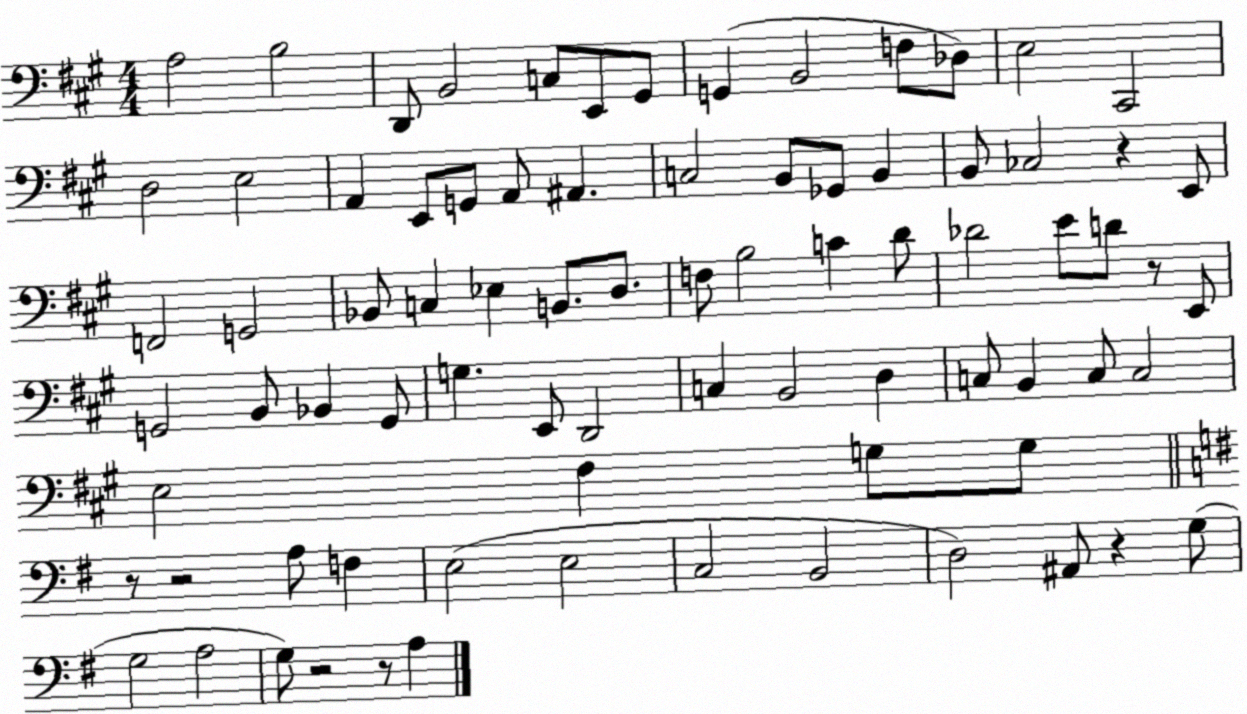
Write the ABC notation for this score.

X:1
T:
M:4/4
L:1/8
K:A clef=bass
A,4 B,4 | D,, B,,4 =C, E,, G,, | (=G,,2 B,,4 =F, _D,) | E,4 C,,4 |
D,4 E,4 | A,,2 E,, =G,, A,, ^A,,3 | =C,4 B,, _G,, B,,2 | B,, _C,4 z2 E,, |
=F,,4 =G,,4 | _B,, =C,2 _E,2 =B,,3/2 D,3/2 | =F, B,4 =C2 D | _D4 E =D z E,, |
=G,,4 B,, _B,,2 =G,, | =G,3 E,, D,,4 | =C,2 B,,4 D,2 | =C, B,,2 =C, =C,4 |
E,4 F,2 =G, =G, ||
K:Em clef=bass
z z4 A, =F,2 | (E,4 E,4 | C,4 B,,4 | D,4) ^A,, z2 (G, |
G,4 A,4 | G,) z4 z A,2 |]